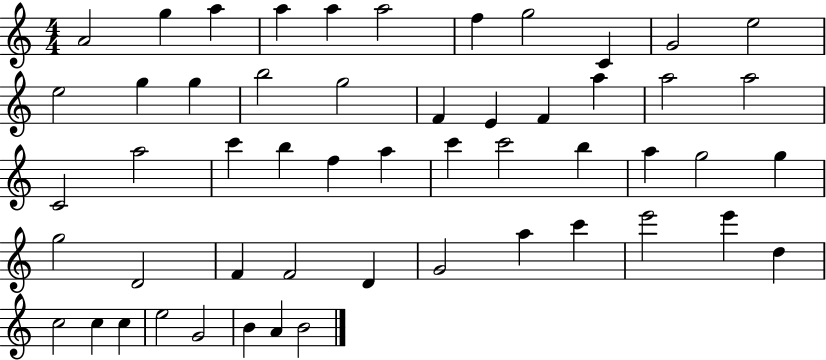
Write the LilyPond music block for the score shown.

{
  \clef treble
  \numericTimeSignature
  \time 4/4
  \key c \major
  a'2 g''4 a''4 | a''4 a''4 a''2 | f''4 g''2 c'4 | g'2 e''2 | \break e''2 g''4 g''4 | b''2 g''2 | f'4 e'4 f'4 a''4 | a''2 a''2 | \break c'2 a''2 | c'''4 b''4 f''4 a''4 | c'''4 c'''2 b''4 | a''4 g''2 g''4 | \break g''2 d'2 | f'4 f'2 d'4 | g'2 a''4 c'''4 | e'''2 e'''4 d''4 | \break c''2 c''4 c''4 | e''2 g'2 | b'4 a'4 b'2 | \bar "|."
}